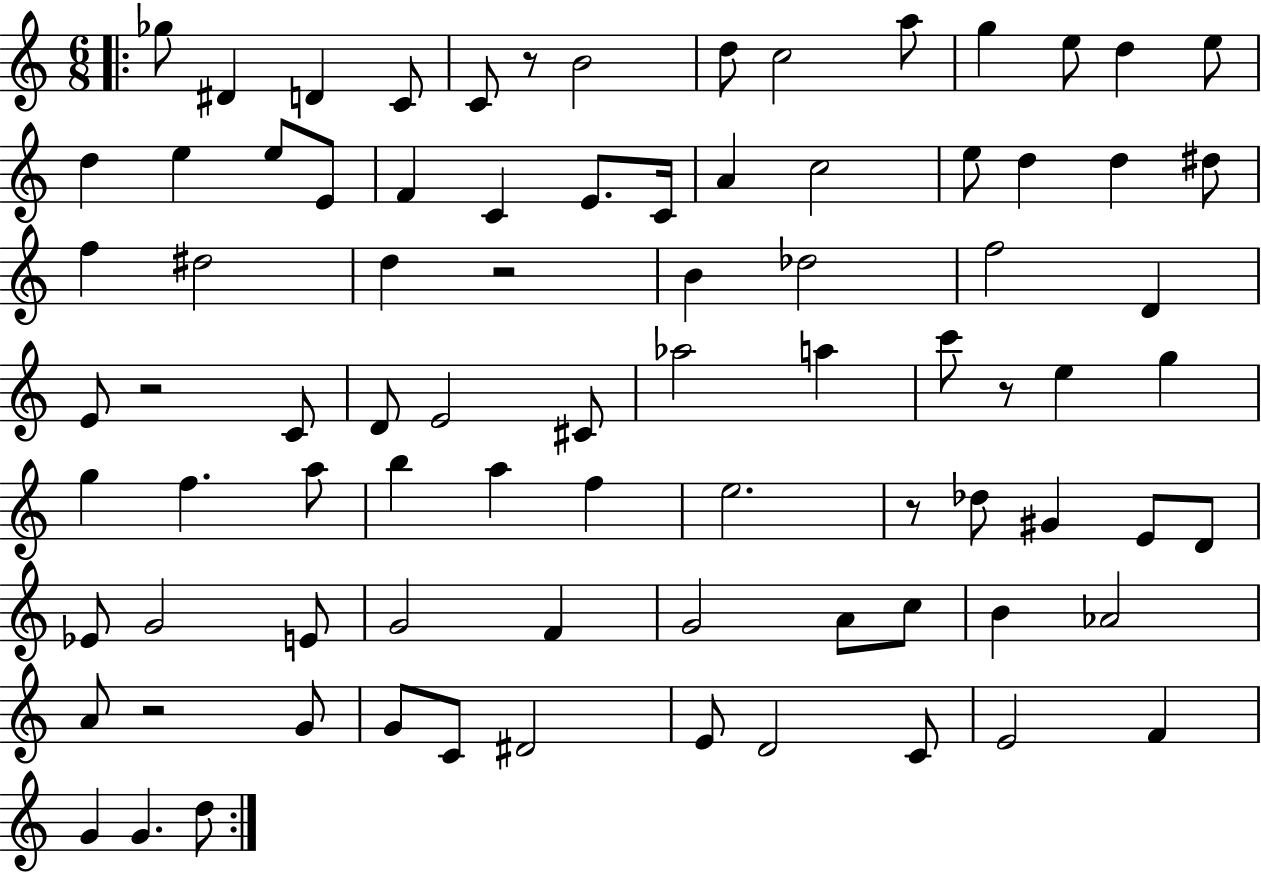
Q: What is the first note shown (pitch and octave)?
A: Gb5